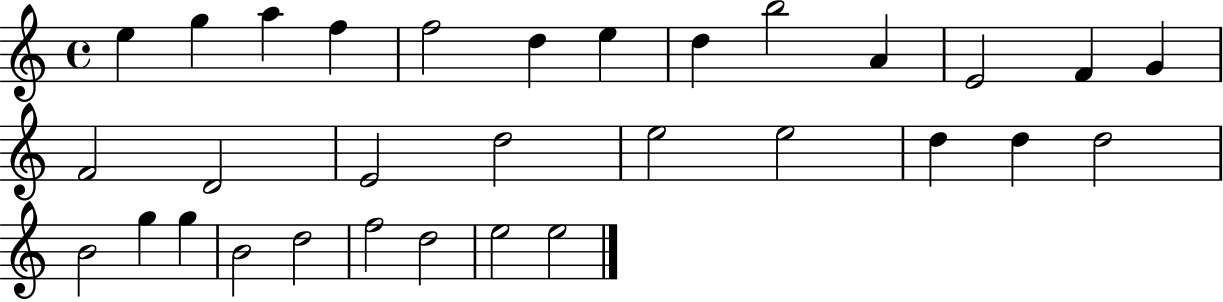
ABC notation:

X:1
T:
M:C
L:1/8
K:C
e2 g2 a2 f2 | f4 d2 e2 | d2 b4 A2 | E4 F2 G2 |
F4 D4 | E4 d4 | e4 e4 | d2 d2 d4 |
B4 g2 g2 | B4 d4 | f4 d4 | e4 e4 |]